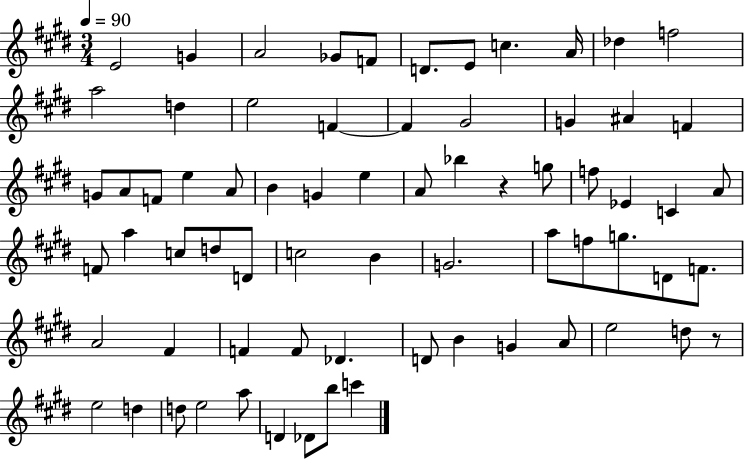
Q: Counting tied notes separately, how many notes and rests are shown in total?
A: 70